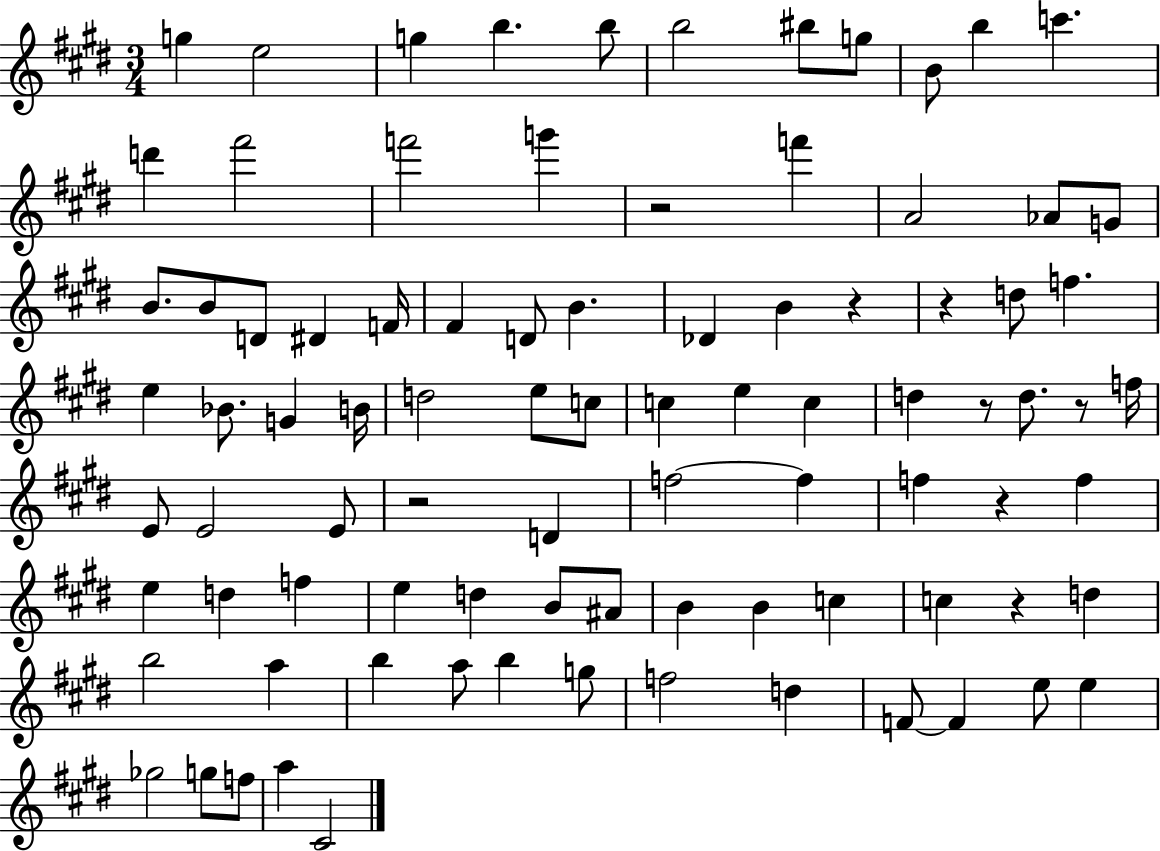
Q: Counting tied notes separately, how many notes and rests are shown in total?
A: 89